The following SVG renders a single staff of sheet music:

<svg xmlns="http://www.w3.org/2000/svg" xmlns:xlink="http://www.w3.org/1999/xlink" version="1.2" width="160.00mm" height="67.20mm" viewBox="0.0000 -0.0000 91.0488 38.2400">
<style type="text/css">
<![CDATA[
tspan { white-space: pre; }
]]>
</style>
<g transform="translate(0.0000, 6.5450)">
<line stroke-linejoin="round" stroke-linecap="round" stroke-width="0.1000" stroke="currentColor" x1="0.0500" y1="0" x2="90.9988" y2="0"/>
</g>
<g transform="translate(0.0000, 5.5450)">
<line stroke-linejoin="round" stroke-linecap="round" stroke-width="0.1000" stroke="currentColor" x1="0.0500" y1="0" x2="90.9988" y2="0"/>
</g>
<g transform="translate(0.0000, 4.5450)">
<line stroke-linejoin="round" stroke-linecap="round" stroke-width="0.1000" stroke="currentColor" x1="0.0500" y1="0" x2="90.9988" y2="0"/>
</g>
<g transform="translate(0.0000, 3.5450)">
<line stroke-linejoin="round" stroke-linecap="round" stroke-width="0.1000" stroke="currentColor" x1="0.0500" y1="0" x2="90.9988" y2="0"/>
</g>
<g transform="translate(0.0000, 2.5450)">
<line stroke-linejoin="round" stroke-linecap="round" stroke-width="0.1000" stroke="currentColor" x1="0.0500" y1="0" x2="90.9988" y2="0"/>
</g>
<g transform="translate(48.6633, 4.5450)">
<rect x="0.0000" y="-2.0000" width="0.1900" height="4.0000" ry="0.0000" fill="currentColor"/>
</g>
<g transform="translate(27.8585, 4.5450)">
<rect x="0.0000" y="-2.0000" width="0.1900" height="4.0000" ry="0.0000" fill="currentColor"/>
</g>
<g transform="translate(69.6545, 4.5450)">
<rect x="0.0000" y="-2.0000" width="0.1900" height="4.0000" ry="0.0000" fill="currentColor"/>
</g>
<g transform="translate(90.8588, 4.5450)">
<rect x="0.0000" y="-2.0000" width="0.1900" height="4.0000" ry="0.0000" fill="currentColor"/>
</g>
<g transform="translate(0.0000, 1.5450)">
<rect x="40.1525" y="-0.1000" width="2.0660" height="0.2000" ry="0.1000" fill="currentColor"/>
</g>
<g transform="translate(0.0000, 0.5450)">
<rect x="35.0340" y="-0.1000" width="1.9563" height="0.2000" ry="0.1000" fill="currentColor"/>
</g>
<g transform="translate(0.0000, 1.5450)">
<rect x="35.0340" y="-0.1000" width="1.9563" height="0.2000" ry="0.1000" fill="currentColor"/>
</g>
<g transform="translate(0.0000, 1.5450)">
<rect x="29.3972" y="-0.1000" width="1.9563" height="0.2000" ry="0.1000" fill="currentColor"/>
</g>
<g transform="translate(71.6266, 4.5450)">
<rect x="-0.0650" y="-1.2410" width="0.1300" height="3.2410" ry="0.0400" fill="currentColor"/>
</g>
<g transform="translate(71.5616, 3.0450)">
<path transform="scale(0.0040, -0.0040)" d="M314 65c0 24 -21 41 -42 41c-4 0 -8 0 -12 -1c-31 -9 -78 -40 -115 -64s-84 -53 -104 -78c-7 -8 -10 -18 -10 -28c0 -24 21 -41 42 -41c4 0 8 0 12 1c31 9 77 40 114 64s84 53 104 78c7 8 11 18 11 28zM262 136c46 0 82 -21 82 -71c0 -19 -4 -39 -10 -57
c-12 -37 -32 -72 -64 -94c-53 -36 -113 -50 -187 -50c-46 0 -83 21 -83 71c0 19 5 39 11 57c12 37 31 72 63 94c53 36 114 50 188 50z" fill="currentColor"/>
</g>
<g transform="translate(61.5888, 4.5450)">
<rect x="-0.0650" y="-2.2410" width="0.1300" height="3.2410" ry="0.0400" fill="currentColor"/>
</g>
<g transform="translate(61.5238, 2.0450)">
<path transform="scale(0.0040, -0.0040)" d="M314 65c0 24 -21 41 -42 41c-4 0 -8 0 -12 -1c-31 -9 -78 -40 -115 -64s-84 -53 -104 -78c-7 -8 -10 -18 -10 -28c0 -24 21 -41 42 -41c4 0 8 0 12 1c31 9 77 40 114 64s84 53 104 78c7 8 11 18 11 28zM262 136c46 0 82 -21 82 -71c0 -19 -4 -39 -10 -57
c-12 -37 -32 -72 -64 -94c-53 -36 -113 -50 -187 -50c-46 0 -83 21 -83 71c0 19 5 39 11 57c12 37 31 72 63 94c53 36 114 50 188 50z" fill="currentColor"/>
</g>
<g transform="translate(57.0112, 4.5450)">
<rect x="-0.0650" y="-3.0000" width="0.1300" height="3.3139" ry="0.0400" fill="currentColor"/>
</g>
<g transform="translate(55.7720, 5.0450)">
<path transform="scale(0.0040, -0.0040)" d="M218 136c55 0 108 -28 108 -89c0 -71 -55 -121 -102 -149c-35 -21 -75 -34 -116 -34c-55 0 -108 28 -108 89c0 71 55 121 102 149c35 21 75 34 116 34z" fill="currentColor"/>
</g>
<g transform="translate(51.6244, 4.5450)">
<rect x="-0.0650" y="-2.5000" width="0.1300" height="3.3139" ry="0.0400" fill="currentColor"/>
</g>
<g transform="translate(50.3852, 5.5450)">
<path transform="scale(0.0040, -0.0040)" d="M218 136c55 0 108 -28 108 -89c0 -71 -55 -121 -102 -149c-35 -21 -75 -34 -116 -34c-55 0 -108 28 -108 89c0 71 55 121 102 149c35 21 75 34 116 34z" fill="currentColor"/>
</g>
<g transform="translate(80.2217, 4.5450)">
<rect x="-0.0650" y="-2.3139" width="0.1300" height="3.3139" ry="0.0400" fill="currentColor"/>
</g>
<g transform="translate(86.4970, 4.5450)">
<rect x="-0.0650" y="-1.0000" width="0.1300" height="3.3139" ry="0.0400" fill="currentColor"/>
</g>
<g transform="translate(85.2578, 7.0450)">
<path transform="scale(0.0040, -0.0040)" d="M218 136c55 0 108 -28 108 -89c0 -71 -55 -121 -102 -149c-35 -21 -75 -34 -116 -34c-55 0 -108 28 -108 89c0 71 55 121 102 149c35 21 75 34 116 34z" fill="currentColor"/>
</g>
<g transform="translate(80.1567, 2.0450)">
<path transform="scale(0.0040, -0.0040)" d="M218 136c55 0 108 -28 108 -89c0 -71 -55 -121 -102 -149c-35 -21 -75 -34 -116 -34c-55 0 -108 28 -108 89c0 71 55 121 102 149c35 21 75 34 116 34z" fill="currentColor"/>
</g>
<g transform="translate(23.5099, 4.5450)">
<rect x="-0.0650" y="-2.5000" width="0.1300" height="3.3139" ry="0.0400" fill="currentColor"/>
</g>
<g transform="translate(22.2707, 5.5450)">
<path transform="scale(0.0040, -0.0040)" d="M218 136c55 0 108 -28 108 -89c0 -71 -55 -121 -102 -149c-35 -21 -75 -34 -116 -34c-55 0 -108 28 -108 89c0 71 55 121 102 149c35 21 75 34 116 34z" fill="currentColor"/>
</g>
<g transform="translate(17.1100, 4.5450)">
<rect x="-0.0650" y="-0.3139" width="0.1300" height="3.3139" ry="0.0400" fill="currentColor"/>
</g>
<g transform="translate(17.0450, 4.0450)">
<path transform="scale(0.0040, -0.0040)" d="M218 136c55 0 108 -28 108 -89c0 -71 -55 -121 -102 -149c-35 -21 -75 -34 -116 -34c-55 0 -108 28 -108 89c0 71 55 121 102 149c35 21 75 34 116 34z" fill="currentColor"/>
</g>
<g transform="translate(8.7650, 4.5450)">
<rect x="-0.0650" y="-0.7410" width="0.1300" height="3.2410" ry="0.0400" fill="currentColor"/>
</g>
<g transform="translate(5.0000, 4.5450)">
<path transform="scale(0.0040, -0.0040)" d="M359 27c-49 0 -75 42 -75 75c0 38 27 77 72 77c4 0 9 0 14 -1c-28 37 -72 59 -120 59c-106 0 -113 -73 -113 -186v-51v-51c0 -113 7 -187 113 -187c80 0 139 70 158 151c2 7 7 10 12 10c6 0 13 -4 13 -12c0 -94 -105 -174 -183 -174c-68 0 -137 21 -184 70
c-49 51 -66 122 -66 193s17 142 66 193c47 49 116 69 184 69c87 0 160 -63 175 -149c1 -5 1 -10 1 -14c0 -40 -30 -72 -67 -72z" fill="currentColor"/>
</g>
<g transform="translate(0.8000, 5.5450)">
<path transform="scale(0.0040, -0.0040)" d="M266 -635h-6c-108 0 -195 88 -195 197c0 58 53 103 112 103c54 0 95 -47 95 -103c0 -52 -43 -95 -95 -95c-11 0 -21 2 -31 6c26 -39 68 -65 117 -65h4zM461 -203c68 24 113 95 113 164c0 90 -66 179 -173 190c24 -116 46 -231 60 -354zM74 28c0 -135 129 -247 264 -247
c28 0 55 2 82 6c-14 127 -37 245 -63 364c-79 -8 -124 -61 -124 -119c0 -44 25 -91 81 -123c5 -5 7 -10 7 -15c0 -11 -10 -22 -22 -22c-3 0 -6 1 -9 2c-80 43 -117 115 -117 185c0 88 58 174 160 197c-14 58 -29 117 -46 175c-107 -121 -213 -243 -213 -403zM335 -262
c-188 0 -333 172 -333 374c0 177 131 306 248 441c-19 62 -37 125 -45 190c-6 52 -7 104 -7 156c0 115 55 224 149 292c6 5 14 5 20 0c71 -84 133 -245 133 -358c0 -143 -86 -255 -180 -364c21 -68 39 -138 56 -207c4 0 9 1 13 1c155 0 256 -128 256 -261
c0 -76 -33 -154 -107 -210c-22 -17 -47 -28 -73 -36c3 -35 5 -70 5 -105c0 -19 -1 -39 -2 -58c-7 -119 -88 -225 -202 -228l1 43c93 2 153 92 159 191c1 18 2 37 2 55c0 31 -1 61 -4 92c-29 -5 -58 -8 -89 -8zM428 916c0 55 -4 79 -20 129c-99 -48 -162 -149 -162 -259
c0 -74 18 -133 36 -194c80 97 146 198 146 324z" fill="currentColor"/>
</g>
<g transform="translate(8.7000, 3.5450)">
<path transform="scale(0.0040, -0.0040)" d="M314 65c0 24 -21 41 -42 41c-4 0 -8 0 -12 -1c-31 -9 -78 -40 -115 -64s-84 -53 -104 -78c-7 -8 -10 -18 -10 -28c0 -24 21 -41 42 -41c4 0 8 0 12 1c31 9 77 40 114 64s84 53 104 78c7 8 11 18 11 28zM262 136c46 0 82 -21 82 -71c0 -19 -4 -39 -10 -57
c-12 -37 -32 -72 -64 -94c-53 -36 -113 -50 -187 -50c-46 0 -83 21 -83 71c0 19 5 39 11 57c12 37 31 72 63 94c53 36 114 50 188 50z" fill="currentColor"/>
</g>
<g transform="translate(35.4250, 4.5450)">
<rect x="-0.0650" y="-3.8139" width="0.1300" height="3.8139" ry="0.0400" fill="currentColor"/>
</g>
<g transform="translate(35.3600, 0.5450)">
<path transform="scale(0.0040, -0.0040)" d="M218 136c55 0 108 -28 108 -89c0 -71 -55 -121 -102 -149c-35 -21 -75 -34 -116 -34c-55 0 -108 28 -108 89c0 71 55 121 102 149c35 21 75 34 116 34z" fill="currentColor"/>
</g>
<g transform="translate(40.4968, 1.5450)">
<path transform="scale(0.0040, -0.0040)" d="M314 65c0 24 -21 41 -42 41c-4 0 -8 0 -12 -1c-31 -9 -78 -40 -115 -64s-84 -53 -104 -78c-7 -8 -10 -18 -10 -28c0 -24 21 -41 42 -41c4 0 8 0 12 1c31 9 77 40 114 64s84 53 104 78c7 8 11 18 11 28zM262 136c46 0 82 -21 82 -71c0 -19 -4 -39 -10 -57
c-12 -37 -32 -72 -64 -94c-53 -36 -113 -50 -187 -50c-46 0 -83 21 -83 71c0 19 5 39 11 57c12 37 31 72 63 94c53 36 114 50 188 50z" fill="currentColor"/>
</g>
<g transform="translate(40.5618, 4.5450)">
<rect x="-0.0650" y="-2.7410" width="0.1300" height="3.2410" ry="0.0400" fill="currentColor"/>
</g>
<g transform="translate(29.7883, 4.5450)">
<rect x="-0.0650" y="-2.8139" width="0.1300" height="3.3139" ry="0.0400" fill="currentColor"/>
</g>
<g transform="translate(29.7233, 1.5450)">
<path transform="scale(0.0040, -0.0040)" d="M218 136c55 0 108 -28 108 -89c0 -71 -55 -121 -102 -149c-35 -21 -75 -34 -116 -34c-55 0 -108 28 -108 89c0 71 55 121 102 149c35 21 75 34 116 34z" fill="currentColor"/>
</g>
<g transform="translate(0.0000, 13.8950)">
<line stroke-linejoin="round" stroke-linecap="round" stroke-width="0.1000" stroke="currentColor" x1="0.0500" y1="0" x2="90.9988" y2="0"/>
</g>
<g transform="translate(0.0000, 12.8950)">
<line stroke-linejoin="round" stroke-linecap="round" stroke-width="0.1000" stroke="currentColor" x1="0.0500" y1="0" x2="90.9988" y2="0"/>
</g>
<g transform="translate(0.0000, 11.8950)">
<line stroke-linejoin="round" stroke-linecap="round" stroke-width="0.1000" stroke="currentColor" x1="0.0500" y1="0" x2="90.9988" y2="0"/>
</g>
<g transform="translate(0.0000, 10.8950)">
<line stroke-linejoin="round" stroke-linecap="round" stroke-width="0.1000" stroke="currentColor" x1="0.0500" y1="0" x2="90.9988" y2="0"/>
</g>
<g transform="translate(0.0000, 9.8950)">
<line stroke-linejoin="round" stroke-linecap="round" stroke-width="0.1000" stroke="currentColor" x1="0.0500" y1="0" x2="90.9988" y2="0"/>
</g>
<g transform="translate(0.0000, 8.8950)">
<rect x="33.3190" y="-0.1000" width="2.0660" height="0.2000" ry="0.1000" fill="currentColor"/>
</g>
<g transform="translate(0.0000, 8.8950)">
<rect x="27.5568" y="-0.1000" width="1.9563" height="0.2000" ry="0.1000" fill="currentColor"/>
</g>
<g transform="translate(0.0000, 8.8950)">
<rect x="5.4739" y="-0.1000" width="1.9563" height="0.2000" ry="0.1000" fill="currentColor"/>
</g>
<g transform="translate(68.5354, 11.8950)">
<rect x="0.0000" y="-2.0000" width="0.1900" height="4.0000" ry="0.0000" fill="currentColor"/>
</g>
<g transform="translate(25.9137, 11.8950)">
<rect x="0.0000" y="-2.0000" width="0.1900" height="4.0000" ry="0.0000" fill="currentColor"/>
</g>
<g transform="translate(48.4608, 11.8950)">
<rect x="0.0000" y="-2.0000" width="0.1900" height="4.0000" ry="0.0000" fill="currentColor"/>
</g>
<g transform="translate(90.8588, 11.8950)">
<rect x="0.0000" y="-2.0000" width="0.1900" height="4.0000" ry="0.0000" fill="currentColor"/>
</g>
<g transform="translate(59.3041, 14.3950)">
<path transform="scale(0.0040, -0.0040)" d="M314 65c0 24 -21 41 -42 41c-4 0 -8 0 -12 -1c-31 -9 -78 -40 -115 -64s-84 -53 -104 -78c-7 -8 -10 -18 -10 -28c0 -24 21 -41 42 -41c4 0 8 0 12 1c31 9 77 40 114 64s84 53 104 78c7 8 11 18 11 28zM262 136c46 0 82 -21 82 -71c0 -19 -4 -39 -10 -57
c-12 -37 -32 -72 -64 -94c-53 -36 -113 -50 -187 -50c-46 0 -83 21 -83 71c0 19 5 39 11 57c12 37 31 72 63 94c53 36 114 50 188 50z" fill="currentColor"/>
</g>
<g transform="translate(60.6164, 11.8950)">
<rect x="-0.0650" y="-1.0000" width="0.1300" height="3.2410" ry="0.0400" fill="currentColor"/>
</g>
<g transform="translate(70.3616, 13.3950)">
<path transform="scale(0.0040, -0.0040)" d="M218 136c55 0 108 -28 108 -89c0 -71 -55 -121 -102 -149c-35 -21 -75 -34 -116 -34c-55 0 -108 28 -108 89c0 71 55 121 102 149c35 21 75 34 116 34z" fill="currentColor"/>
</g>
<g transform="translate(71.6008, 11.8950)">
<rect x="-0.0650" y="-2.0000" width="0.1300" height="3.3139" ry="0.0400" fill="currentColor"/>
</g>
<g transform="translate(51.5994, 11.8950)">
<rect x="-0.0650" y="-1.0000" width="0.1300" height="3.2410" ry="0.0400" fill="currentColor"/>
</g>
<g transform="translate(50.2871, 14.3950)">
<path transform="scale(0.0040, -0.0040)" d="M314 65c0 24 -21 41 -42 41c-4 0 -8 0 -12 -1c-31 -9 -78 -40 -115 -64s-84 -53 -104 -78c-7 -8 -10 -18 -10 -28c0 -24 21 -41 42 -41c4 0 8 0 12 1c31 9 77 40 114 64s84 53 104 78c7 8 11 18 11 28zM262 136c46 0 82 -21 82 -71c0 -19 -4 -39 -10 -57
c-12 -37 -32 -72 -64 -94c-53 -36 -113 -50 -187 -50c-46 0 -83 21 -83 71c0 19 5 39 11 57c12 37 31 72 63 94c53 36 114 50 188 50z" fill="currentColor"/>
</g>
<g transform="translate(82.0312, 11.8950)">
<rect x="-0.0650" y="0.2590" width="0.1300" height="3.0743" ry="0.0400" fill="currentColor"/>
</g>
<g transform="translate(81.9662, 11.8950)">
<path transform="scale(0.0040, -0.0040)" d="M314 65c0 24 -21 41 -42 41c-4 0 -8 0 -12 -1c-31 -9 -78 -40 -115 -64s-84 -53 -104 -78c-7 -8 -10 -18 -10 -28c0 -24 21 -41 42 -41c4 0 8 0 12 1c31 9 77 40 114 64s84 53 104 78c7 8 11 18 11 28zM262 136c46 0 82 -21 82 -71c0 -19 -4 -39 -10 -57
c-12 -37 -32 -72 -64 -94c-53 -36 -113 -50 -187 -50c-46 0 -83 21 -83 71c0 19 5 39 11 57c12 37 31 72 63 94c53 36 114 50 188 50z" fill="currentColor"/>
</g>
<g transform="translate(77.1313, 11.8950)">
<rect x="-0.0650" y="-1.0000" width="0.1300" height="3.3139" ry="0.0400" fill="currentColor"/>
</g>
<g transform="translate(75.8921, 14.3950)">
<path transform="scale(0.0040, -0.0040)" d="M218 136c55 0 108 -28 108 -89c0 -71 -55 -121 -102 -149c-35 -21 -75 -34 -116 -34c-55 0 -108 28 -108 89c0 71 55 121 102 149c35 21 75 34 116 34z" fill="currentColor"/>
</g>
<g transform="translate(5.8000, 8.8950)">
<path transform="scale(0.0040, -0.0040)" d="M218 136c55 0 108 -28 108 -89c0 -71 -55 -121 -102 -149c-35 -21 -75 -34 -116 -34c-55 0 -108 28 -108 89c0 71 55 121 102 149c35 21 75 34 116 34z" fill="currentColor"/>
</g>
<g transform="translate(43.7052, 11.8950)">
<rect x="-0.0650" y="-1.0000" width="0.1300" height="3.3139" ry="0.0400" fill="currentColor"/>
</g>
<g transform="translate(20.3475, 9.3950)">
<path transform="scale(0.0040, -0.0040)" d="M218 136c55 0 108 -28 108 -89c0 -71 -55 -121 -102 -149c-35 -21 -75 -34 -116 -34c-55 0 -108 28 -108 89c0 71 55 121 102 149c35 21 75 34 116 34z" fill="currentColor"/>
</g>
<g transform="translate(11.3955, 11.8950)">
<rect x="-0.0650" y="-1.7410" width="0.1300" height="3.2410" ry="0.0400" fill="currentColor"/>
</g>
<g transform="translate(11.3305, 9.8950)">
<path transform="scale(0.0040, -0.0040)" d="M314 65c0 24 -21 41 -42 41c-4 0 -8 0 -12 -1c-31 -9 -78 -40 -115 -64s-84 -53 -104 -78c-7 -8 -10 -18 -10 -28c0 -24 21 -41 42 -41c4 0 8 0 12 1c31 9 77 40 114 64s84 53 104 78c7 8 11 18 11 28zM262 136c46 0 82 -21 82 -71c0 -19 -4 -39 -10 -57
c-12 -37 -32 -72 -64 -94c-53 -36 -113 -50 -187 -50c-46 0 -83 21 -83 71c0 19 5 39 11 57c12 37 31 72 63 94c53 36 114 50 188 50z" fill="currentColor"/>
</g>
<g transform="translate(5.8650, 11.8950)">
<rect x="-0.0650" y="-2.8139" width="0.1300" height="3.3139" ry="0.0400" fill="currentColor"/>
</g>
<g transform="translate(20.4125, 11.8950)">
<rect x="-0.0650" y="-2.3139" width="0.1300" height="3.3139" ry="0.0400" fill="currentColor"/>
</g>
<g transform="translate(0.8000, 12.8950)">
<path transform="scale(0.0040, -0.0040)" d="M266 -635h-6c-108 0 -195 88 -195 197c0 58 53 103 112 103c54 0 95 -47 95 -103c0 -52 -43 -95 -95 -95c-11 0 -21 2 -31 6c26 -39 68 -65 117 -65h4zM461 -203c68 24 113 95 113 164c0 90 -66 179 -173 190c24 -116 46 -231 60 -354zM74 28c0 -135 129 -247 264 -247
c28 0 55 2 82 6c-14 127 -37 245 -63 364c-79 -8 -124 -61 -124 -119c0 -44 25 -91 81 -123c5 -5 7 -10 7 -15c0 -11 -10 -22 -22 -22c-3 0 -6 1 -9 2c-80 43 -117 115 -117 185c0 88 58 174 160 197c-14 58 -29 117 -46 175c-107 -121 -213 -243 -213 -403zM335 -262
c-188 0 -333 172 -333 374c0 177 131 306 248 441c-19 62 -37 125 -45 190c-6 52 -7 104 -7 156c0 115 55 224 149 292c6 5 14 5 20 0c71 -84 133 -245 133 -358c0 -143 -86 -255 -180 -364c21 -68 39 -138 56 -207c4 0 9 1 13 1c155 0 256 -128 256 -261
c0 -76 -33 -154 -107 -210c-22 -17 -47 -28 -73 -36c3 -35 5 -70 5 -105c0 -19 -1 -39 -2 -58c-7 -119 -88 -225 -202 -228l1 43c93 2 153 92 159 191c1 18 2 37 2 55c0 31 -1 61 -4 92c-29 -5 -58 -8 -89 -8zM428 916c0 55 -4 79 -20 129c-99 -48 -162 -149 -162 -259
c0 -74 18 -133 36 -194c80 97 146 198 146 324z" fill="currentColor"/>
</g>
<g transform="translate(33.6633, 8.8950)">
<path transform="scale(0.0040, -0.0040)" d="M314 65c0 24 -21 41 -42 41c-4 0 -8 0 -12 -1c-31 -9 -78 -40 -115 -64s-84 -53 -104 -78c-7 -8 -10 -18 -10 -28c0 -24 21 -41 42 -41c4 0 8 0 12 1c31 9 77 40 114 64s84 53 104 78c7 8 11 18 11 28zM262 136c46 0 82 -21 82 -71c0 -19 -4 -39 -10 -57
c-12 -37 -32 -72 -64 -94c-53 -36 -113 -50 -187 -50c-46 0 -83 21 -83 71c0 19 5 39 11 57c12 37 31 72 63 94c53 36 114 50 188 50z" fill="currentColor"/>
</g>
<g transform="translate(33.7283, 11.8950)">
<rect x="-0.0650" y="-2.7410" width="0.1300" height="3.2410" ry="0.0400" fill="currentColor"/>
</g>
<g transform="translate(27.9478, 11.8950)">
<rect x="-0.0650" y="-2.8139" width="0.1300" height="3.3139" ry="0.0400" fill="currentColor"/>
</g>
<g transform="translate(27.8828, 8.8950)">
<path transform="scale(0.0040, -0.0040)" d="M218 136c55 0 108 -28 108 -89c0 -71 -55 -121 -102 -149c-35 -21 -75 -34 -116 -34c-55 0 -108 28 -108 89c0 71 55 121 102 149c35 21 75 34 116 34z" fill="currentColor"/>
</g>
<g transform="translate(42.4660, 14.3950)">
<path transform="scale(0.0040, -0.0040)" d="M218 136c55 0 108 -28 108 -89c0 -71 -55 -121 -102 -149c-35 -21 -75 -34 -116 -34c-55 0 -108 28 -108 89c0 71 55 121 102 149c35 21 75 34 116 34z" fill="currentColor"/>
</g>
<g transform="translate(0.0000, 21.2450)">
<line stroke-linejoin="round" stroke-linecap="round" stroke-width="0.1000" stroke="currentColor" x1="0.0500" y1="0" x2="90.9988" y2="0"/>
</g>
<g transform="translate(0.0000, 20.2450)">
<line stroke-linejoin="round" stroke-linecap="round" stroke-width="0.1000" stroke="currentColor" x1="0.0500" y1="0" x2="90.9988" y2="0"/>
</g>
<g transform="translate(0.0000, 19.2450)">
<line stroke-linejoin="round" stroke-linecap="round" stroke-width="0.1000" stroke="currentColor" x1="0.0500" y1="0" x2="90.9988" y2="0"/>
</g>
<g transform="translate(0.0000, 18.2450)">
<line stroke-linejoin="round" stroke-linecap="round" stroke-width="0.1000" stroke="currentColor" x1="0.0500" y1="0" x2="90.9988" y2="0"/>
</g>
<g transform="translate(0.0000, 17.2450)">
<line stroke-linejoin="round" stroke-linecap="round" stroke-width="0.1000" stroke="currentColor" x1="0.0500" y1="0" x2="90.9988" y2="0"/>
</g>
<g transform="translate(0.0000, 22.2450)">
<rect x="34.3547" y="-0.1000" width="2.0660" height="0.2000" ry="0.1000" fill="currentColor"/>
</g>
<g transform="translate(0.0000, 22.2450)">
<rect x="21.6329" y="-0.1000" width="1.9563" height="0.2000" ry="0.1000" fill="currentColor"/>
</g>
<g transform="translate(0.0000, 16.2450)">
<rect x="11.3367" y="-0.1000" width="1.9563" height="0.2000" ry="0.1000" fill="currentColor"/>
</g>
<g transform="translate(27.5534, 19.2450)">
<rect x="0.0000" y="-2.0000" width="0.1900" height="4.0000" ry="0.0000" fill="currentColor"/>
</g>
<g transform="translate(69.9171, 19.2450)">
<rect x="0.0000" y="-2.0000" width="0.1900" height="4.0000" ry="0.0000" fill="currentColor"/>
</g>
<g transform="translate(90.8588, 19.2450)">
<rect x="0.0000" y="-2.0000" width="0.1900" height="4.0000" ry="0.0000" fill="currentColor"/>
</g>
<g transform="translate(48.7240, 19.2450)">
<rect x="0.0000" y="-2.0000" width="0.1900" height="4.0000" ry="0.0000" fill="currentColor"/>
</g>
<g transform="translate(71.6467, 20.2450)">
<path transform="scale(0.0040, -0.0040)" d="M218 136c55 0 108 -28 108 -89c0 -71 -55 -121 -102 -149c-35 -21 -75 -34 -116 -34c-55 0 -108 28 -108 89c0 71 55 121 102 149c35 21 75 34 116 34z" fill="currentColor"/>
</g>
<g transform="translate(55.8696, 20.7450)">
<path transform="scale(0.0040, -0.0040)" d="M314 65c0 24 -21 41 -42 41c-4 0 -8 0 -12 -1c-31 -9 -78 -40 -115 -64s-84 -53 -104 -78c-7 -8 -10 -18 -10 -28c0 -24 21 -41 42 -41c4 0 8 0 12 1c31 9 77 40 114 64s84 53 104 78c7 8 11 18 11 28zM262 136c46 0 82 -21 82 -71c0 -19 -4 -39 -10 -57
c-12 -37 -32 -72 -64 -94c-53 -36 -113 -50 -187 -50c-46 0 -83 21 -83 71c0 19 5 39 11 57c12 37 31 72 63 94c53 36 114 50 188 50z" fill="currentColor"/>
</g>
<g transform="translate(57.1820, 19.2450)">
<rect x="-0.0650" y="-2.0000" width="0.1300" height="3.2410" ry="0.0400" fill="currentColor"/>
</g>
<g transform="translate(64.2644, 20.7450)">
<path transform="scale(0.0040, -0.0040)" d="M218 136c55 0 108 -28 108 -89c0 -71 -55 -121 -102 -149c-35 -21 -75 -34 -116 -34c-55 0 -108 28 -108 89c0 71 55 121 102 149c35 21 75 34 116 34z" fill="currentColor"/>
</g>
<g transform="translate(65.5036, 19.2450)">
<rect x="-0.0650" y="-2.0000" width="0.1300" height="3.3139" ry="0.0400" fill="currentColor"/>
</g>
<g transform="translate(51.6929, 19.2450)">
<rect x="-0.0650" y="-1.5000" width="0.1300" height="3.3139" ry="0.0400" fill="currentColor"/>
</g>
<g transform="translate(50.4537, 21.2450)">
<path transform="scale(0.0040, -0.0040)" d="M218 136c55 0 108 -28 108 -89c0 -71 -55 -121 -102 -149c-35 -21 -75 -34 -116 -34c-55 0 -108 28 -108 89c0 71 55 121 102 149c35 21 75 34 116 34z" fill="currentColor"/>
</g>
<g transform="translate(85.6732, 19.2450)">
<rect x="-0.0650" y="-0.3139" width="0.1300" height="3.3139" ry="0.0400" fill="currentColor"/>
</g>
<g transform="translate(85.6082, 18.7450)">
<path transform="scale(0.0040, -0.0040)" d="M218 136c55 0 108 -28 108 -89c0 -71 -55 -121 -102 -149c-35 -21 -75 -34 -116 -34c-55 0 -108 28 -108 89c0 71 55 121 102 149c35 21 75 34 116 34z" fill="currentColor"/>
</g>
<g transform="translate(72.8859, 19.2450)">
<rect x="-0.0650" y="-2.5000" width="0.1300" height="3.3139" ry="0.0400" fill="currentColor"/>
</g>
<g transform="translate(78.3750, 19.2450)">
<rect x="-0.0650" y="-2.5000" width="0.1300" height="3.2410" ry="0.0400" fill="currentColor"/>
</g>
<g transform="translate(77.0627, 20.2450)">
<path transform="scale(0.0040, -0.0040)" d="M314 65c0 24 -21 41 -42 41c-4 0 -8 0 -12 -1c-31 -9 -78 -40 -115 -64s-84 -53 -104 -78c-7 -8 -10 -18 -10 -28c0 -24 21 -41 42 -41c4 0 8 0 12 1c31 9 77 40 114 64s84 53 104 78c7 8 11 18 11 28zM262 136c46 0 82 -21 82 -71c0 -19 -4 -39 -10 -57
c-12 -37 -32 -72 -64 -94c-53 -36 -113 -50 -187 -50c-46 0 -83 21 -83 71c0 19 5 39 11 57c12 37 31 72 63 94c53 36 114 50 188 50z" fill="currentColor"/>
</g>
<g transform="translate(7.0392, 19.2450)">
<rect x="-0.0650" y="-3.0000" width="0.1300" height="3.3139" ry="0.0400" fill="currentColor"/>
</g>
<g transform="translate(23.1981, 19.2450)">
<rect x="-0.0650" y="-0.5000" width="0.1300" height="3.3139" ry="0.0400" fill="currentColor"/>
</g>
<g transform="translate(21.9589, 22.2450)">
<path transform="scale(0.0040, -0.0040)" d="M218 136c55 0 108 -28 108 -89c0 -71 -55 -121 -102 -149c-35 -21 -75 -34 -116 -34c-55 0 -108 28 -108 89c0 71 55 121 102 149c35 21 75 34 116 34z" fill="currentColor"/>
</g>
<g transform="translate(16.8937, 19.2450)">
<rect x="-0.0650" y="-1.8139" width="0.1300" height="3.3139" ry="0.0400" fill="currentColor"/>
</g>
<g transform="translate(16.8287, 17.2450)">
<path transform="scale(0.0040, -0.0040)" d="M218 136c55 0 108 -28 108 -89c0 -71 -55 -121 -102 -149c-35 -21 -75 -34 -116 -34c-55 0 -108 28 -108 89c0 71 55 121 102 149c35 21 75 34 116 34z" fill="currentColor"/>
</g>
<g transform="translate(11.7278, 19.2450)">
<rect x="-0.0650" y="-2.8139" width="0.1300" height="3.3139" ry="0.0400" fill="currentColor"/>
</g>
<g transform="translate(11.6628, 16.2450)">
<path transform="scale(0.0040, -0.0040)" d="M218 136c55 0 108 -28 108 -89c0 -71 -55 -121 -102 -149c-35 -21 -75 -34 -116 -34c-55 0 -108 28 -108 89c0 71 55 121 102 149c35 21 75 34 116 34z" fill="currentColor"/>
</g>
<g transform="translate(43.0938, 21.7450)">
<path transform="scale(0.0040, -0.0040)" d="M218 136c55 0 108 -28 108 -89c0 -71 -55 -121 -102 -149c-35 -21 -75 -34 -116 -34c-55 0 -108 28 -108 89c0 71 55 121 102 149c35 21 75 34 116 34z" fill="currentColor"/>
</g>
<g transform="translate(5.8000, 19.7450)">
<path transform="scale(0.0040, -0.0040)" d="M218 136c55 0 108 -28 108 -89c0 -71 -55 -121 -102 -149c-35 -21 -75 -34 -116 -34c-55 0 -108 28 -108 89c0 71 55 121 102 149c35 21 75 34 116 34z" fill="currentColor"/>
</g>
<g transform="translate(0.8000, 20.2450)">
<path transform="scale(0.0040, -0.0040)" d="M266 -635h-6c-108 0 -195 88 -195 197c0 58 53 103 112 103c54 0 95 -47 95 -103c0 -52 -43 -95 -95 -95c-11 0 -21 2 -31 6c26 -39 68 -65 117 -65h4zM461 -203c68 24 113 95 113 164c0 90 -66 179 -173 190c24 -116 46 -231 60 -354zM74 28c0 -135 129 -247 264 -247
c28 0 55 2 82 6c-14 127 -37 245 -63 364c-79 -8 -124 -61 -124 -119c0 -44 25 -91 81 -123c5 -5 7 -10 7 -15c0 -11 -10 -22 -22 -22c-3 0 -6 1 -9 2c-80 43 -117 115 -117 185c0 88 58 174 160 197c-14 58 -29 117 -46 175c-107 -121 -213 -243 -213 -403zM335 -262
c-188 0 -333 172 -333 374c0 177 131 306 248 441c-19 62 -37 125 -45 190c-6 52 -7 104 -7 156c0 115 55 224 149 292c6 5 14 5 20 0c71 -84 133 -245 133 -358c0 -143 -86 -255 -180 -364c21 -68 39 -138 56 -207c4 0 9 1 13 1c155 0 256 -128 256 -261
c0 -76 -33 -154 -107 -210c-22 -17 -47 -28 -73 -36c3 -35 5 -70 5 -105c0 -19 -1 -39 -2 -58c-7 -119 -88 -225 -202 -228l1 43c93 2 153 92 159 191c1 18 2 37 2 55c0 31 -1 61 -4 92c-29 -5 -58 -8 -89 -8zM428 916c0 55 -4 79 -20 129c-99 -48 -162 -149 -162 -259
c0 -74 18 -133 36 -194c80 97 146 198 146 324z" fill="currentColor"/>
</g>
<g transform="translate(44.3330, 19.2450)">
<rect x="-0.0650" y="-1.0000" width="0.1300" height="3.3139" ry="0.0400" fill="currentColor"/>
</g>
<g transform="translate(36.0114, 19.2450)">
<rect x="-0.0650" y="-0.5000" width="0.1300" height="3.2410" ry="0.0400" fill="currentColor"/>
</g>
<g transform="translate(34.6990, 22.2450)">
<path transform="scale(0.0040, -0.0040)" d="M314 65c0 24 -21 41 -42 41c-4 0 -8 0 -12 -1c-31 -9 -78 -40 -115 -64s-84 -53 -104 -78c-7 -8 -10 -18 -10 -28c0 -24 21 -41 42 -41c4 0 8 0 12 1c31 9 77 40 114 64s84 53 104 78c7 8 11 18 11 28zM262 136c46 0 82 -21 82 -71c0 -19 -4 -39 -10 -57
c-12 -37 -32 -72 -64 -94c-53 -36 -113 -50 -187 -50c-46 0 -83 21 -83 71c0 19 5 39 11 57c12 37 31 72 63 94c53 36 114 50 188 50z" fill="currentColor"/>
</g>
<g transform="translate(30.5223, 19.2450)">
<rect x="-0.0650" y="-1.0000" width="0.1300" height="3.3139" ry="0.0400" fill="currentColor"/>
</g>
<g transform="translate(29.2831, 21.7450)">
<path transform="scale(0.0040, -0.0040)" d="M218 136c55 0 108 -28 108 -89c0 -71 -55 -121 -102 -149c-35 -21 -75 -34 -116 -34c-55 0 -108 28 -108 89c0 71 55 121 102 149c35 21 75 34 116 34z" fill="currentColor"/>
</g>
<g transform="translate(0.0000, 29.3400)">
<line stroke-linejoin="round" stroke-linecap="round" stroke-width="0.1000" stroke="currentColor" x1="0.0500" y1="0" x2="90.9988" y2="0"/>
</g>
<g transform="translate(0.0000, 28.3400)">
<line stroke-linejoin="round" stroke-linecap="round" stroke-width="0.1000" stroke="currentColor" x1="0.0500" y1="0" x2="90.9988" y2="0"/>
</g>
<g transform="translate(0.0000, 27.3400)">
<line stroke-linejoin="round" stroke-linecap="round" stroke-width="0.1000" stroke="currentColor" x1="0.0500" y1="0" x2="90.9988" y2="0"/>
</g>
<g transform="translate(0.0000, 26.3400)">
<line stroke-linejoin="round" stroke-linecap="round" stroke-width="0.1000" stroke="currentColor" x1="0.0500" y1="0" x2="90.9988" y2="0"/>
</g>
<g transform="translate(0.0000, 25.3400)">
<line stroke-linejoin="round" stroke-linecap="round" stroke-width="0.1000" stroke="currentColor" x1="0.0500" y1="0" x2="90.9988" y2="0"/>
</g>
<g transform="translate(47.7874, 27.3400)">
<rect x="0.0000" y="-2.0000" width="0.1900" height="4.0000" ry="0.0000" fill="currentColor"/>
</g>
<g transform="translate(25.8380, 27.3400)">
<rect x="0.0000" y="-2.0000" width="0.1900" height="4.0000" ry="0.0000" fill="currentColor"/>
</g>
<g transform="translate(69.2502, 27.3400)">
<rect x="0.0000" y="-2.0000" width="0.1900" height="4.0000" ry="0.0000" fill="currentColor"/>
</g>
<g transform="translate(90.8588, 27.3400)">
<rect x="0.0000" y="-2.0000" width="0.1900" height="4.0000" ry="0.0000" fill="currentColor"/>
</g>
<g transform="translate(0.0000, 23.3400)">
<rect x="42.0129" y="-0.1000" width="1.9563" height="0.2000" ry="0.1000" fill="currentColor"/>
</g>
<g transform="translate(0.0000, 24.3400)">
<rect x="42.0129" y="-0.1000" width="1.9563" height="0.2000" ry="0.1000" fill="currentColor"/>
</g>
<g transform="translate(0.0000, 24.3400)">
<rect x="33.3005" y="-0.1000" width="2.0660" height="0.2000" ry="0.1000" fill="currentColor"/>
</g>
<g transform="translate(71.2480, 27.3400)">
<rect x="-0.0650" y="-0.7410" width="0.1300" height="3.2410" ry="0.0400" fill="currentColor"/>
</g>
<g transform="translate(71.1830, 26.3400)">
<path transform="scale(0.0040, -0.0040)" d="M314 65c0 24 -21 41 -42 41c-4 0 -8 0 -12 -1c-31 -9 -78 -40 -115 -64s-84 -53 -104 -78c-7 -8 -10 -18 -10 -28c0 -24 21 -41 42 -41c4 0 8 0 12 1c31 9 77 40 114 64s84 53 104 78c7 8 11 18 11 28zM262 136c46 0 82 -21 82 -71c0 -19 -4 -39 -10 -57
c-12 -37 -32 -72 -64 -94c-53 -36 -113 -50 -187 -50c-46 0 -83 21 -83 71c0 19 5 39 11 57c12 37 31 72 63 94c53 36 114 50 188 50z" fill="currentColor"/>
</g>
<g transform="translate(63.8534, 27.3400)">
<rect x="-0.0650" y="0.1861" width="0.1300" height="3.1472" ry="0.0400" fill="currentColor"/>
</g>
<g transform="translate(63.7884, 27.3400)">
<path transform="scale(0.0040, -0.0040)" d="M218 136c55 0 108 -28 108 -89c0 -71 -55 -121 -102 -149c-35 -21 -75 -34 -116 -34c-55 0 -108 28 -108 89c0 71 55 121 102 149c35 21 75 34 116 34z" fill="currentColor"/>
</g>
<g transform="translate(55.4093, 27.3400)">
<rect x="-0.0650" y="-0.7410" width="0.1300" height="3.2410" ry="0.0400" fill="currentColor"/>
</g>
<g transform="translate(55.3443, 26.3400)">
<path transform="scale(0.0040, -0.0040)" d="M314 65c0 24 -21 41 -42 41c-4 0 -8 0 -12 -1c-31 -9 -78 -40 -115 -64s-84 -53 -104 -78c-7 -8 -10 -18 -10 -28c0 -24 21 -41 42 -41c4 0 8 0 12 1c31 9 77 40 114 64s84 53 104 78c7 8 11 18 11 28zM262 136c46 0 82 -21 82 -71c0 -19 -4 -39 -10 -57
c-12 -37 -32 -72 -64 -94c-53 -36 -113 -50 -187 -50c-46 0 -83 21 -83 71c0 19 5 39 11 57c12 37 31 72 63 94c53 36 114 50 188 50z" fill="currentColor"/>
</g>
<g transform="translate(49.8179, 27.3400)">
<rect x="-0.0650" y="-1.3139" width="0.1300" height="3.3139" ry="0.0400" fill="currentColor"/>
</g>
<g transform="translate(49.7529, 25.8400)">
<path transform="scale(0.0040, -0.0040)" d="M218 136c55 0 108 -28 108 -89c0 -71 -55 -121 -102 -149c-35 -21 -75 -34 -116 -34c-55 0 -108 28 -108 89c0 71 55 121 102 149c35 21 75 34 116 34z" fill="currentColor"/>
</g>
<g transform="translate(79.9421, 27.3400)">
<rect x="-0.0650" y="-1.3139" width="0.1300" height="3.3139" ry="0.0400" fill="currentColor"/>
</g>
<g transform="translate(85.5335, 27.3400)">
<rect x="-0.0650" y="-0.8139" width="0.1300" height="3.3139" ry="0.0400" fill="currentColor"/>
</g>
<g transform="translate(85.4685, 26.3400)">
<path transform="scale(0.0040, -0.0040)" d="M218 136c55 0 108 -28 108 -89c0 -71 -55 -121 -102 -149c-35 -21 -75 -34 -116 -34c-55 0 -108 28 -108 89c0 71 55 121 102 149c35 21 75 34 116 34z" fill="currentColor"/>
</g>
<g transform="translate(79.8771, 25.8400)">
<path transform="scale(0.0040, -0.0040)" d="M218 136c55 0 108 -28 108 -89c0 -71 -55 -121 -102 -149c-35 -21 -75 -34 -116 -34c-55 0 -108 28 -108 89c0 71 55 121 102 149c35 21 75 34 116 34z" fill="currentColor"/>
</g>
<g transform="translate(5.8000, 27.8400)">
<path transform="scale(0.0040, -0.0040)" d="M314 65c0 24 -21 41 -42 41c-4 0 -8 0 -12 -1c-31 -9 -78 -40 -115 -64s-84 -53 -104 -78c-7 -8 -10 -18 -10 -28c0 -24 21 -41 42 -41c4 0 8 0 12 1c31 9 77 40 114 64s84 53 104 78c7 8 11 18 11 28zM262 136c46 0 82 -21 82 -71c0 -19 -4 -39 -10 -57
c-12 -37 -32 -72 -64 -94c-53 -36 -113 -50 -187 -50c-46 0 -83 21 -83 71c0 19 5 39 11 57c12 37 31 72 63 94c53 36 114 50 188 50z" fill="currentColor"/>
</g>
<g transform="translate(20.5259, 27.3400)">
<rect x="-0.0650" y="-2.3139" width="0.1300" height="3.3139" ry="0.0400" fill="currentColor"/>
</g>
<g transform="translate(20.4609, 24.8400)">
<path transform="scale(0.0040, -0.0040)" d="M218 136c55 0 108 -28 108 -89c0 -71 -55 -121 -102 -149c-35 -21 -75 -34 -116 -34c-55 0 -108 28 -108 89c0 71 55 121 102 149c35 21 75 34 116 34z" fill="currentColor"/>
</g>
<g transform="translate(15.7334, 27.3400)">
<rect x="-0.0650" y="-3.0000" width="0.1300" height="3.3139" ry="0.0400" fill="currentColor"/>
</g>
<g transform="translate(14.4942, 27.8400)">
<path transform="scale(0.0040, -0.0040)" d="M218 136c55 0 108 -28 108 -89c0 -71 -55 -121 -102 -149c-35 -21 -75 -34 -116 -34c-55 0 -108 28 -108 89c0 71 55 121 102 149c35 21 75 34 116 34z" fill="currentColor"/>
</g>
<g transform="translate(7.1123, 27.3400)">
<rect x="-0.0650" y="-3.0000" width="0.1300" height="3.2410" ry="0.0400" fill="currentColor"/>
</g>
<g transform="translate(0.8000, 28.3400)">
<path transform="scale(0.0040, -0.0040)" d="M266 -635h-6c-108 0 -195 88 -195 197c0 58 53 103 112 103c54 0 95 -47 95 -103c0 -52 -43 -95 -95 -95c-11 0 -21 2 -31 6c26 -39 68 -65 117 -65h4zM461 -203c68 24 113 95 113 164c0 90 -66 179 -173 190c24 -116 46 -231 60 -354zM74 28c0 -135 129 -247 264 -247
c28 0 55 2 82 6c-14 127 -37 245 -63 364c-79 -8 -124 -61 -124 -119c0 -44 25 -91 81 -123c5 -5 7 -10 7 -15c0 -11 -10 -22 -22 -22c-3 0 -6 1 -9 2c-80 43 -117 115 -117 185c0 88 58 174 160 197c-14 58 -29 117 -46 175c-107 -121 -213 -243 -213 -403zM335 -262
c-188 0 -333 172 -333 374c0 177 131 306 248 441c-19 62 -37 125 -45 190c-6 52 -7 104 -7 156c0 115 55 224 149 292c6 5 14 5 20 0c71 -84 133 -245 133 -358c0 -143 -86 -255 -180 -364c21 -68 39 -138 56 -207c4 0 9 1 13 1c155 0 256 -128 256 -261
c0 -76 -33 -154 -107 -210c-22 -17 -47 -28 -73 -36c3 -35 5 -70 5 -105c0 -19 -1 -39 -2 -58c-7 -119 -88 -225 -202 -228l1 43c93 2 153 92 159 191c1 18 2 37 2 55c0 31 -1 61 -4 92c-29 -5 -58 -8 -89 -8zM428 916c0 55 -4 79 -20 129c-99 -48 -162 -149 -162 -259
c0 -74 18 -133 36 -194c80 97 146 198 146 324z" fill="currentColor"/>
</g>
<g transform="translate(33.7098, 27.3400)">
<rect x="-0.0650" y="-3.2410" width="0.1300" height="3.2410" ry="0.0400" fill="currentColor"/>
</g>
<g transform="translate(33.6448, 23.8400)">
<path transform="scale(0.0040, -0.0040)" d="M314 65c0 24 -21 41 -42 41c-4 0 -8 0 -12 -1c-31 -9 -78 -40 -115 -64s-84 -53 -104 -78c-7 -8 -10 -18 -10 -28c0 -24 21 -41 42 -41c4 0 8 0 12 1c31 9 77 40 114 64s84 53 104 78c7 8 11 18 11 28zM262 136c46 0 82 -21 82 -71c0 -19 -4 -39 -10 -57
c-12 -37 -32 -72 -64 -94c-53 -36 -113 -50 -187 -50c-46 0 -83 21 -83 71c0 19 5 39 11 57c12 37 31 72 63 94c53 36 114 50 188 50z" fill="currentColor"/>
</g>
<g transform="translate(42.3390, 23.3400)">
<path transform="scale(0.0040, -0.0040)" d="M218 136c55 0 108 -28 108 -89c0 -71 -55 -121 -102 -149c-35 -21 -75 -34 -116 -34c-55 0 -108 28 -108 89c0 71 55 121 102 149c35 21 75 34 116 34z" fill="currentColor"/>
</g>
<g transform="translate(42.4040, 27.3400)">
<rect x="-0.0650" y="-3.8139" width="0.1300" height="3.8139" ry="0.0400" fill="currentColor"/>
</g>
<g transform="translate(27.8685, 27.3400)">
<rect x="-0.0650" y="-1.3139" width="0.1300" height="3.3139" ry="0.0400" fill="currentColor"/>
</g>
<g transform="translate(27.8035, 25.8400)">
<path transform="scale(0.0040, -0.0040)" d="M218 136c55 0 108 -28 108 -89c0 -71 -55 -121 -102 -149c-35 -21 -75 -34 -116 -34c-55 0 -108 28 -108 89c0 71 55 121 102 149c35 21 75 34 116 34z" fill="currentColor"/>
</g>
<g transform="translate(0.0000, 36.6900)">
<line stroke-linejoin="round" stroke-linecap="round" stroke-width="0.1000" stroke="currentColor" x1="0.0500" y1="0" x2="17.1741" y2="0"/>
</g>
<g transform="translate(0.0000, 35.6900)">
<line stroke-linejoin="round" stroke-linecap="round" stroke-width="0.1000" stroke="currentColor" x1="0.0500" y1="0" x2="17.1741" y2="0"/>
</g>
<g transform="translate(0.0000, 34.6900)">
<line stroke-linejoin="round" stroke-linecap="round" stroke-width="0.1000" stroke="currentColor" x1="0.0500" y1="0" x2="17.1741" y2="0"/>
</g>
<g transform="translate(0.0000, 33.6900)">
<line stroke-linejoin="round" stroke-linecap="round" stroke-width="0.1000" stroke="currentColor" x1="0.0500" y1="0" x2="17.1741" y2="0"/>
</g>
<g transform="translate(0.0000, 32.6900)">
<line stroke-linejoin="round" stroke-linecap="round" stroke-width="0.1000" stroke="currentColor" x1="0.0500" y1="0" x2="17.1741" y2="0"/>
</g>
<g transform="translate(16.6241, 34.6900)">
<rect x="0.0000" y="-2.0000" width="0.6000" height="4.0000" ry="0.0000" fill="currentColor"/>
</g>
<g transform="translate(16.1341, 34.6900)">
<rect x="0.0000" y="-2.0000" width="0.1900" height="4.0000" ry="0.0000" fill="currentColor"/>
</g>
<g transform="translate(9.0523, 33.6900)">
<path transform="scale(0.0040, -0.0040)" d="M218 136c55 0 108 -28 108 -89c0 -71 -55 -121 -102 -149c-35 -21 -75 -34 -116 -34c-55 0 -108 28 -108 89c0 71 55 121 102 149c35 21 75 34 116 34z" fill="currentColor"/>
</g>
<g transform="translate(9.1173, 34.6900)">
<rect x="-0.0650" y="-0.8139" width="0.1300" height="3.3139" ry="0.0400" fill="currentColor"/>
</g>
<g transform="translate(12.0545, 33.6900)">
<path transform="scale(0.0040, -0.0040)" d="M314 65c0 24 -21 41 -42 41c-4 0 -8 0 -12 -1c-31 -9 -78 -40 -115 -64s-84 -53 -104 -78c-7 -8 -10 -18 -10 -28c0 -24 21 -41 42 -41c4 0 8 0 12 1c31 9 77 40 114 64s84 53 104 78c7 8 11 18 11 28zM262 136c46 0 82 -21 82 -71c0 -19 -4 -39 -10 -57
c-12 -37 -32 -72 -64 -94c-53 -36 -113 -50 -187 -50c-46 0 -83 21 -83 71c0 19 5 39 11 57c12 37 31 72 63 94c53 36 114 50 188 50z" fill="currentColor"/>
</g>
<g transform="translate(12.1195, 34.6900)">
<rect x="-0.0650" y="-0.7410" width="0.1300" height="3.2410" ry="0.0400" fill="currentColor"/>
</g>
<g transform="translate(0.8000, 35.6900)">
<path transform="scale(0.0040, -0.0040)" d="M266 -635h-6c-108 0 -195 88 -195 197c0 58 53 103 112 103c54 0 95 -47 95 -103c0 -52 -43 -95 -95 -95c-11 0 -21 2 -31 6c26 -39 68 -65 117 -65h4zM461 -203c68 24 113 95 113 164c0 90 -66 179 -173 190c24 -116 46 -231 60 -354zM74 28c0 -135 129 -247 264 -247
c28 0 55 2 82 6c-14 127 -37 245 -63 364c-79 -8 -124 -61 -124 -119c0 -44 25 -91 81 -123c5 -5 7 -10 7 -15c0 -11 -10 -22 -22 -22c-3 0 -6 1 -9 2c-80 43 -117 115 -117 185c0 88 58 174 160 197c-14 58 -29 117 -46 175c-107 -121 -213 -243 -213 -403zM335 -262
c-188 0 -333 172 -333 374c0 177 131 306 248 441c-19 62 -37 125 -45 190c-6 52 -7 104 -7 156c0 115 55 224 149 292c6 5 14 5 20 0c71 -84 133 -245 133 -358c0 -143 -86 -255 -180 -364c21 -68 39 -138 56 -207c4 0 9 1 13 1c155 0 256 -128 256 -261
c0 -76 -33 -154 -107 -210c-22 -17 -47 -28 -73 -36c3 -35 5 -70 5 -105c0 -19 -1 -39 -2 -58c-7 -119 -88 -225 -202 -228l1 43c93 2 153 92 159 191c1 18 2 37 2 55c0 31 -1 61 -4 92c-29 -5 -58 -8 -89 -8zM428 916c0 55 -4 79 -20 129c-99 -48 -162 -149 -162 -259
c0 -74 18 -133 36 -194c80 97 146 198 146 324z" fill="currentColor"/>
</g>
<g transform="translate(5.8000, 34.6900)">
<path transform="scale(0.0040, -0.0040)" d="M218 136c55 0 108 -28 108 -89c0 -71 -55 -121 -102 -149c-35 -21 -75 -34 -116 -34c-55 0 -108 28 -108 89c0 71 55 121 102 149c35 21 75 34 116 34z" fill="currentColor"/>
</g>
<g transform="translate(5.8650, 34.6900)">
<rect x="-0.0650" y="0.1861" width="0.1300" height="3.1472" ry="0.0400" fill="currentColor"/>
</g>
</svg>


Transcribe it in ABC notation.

X:1
T:
M:C
L:1/8
K:C
d4 c2 G2 | a2 c'2 a4 | G2 A2 g4 | e4 g2 D2 |
a2 f4 g2 | a2 a4 D2 | D4 D4 | F2 D2 B4 |
A2 a2 f2 C2 | D2 C4 D2 | E2 F4 F2 | G2 G4 c2 |
A4 A2 g2 | e2 b4 c'2 | e2 d4 B2 | d4 e2 d2 |
B2 d2 d4 |]